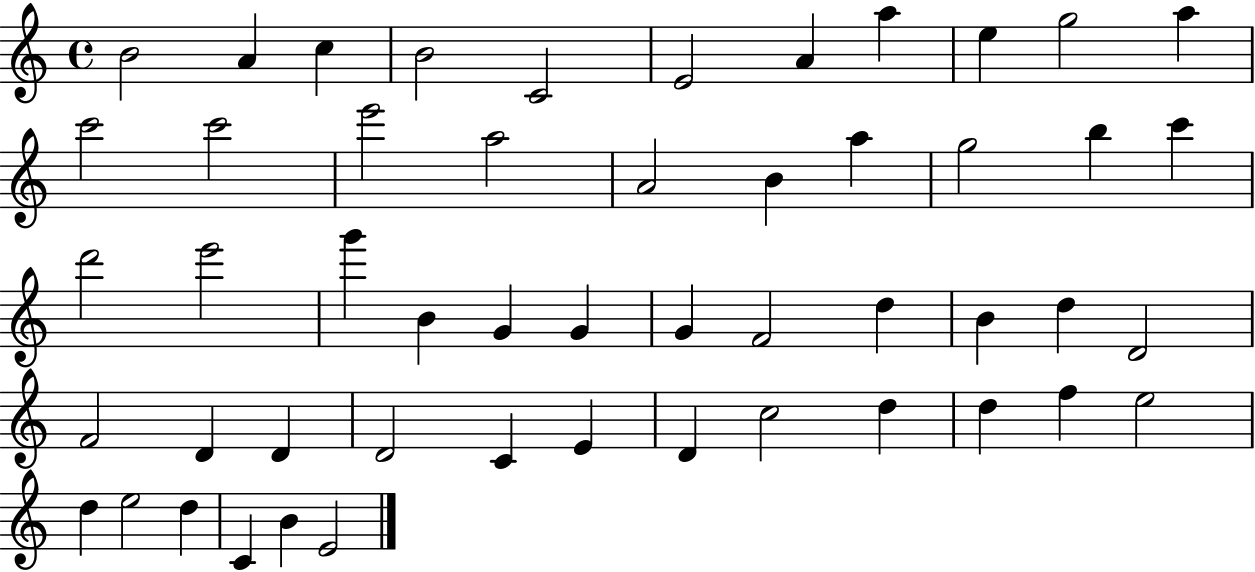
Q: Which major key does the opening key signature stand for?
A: C major